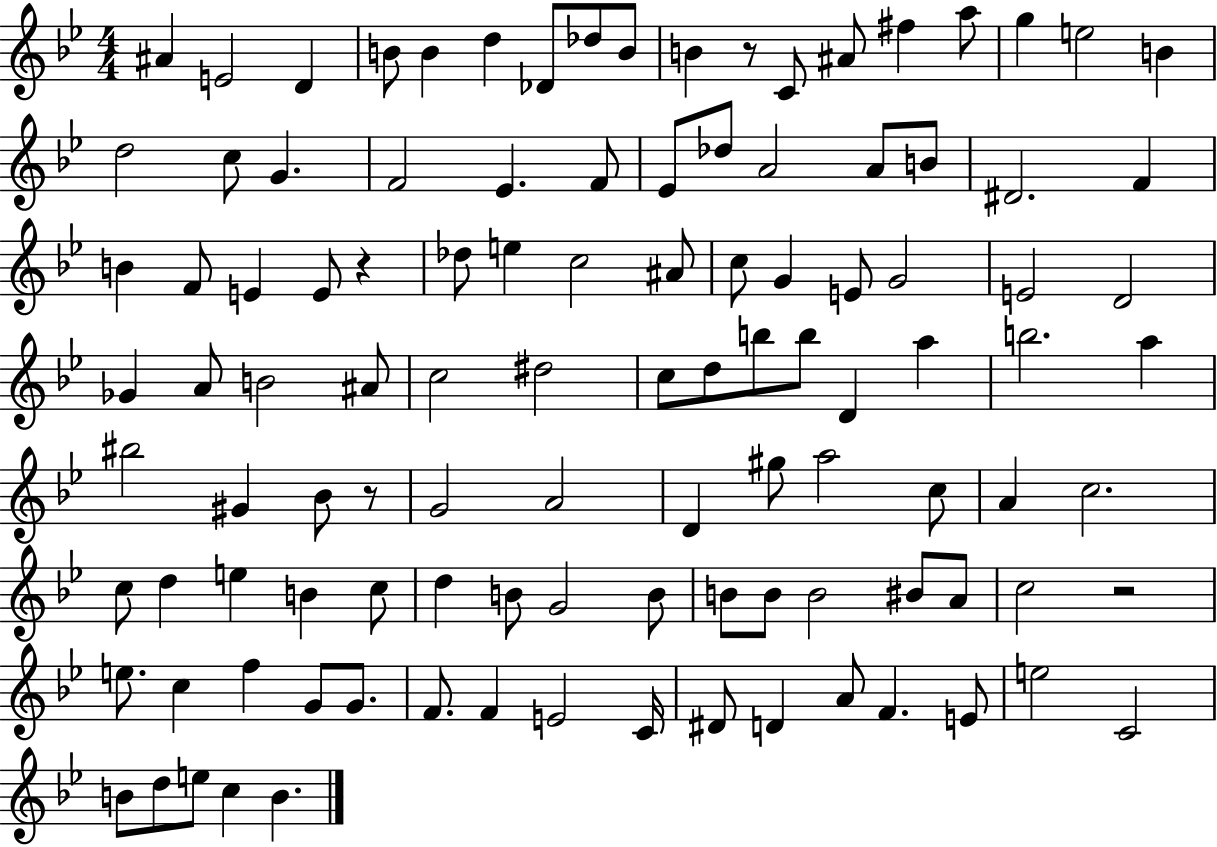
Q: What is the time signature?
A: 4/4